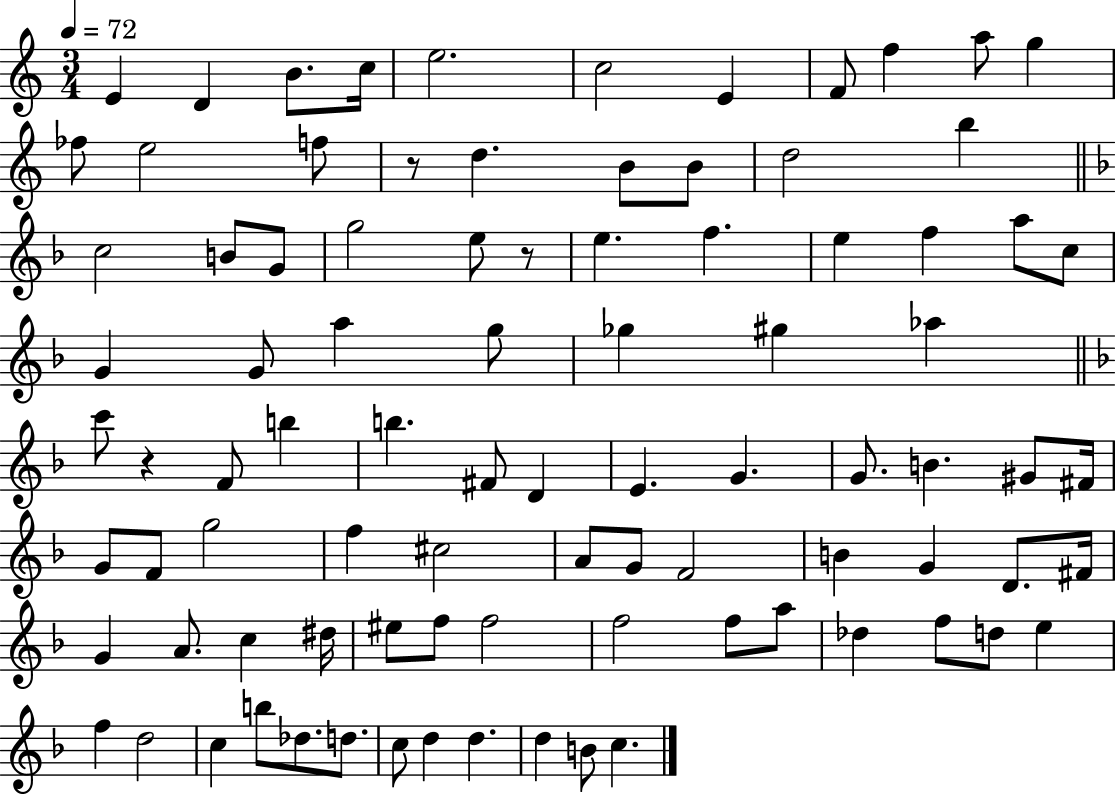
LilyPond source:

{
  \clef treble
  \numericTimeSignature
  \time 3/4
  \key c \major
  \tempo 4 = 72
  e'4 d'4 b'8. c''16 | e''2. | c''2 e'4 | f'8 f''4 a''8 g''4 | \break fes''8 e''2 f''8 | r8 d''4. b'8 b'8 | d''2 b''4 | \bar "||" \break \key d \minor c''2 b'8 g'8 | g''2 e''8 r8 | e''4. f''4. | e''4 f''4 a''8 c''8 | \break g'4 g'8 a''4 g''8 | ges''4 gis''4 aes''4 | \bar "||" \break \key f \major c'''8 r4 f'8 b''4 | b''4. fis'8 d'4 | e'4. g'4. | g'8. b'4. gis'8 fis'16 | \break g'8 f'8 g''2 | f''4 cis''2 | a'8 g'8 f'2 | b'4 g'4 d'8. fis'16 | \break g'4 a'8. c''4 dis''16 | eis''8 f''8 f''2 | f''2 f''8 a''8 | des''4 f''8 d''8 e''4 | \break f''4 d''2 | c''4 b''8 des''8. d''8. | c''8 d''4 d''4. | d''4 b'8 c''4. | \break \bar "|."
}